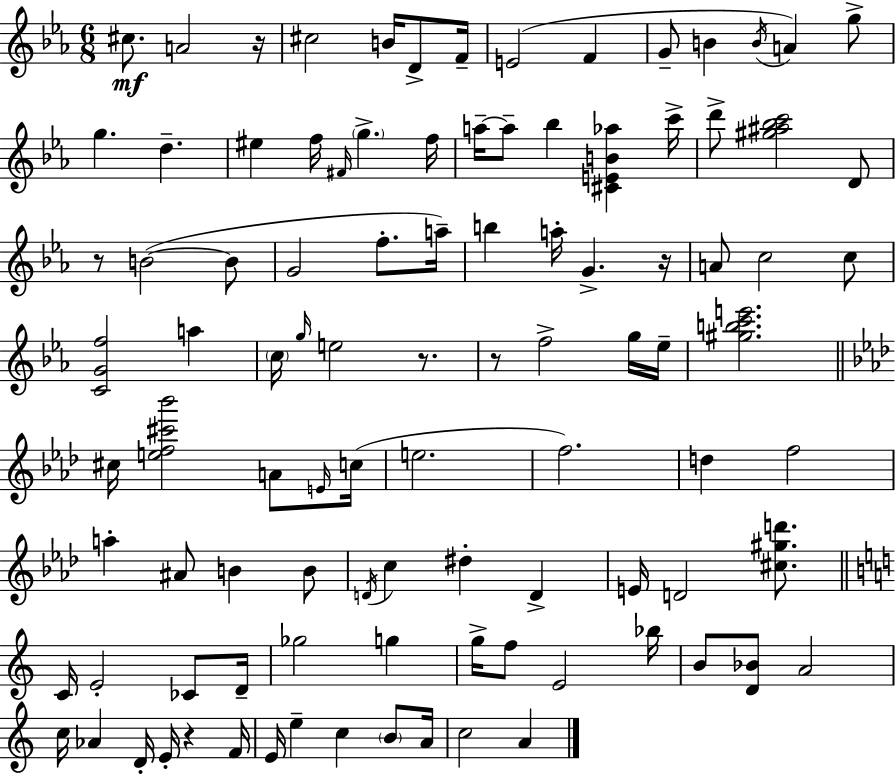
{
  \clef treble
  \numericTimeSignature
  \time 6/8
  \key c \minor
  cis''8.\mf a'2 r16 | cis''2 b'16 d'8-> f'16-- | e'2( f'4 | g'8-- b'4 \acciaccatura { b'16 }) a'4 g''8-> | \break g''4. d''4.-- | eis''4 f''16 \grace { fis'16 } \parenthesize g''4.-> f''16 | a''16--~ a''8-- bes''4 <cis' e' b' aes''>4 c'''16-> | d'''8-> <gis'' ais'' bes'' c'''>2 d'8 | \break r8 b'2~( b'8 | g'2 f''8.-. a''16--) | b''4 a''16-. g'4.-> r16 | a'8 c''2 c''8 | \break <c' g' f''>2 a''4 | \parenthesize c''16 \grace { g''16 } e''2 r8. | r8 f''2-> g''16 ees''16-- | <gis'' b'' c''' e'''>2. | \break \bar "||" \break \key f \minor cis''16 <e'' f'' cis''' bes'''>2 a'8 \grace { e'16 } c''16( | e''2. | f''2.) | d''4 f''2 | \break a''4-. ais'8 b'4 b'8 | \acciaccatura { d'16 } c''4 dis''4-. d'4-> | e'16 d'2 <cis'' gis'' d'''>8. | \bar "||" \break \key c \major c'16 e'2-. ces'8 d'16-- | ges''2 g''4 | g''16-> f''8 e'2 bes''16 | b'8 <d' bes'>8 a'2 | \break c''16 aes'4 d'16-. e'16-. r4 f'16 | e'16 e''4-- c''4 \parenthesize b'8 a'16 | c''2 a'4 | \bar "|."
}